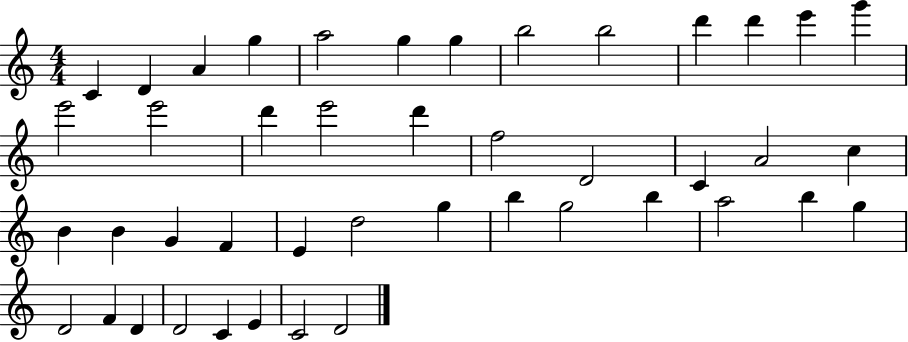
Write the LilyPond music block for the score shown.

{
  \clef treble
  \numericTimeSignature
  \time 4/4
  \key c \major
  c'4 d'4 a'4 g''4 | a''2 g''4 g''4 | b''2 b''2 | d'''4 d'''4 e'''4 g'''4 | \break e'''2 e'''2 | d'''4 e'''2 d'''4 | f''2 d'2 | c'4 a'2 c''4 | \break b'4 b'4 g'4 f'4 | e'4 d''2 g''4 | b''4 g''2 b''4 | a''2 b''4 g''4 | \break d'2 f'4 d'4 | d'2 c'4 e'4 | c'2 d'2 | \bar "|."
}